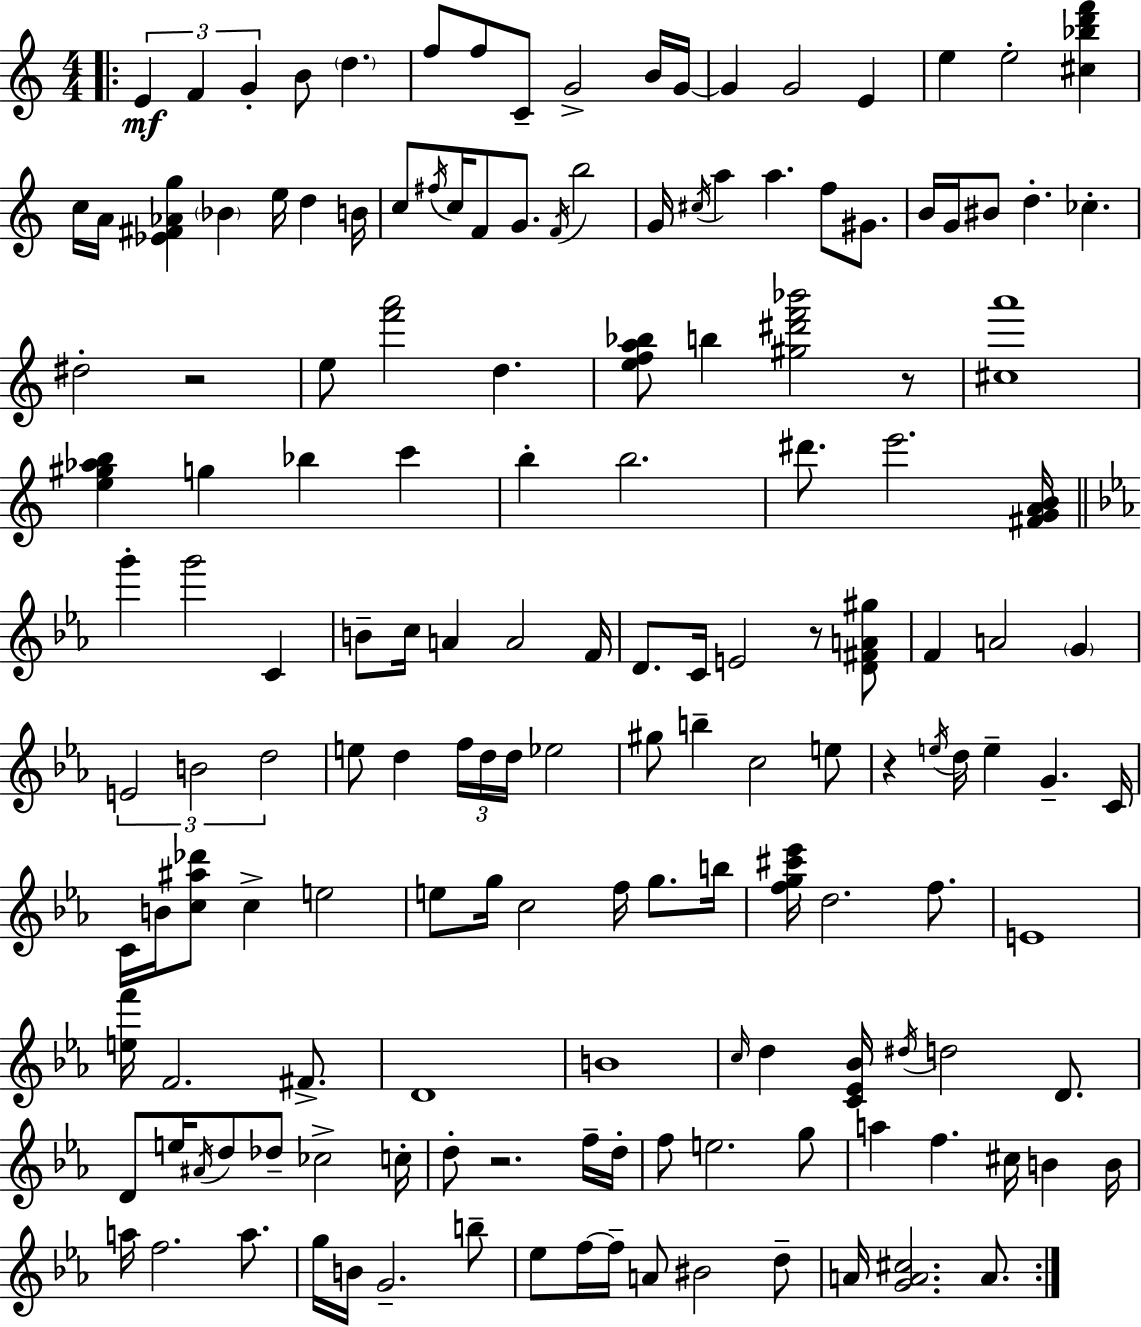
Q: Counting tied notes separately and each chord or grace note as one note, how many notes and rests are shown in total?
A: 157